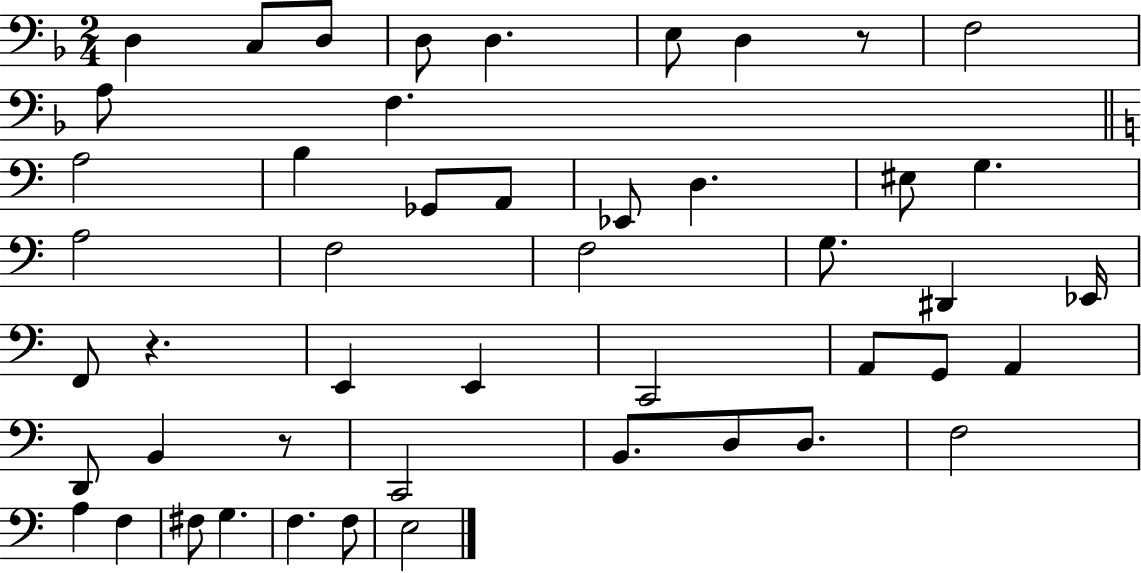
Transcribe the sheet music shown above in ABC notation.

X:1
T:
M:2/4
L:1/8
K:F clef=bass
D,2 C, D, | D, D,3 | E, D,2 z | F,4 |
A, F,3 ||
K:C clef=bass
A,4 | B,2 _G,, A,, | _E,, D,3 | ^E, G,3 |
A,4 | F,4 | F,4 | G,3/2 ^D,,2 _E,,/2 |
F,, z3 | E,,2 E,,2 | C,,4 | A,, G,, A,,2 |
D,, B,,2 z | C,,4 | B,,3/2 D, D,3/2 | F,4 |
A,2 F,2 | ^F, G,3 | F,3 F, | E,4 |]